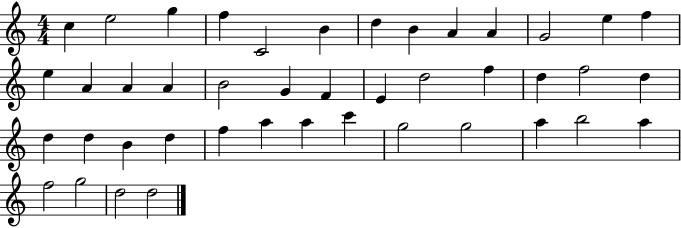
{
  \clef treble
  \numericTimeSignature
  \time 4/4
  \key c \major
  c''4 e''2 g''4 | f''4 c'2 b'4 | d''4 b'4 a'4 a'4 | g'2 e''4 f''4 | \break e''4 a'4 a'4 a'4 | b'2 g'4 f'4 | e'4 d''2 f''4 | d''4 f''2 d''4 | \break d''4 d''4 b'4 d''4 | f''4 a''4 a''4 c'''4 | g''2 g''2 | a''4 b''2 a''4 | \break f''2 g''2 | d''2 d''2 | \bar "|."
}